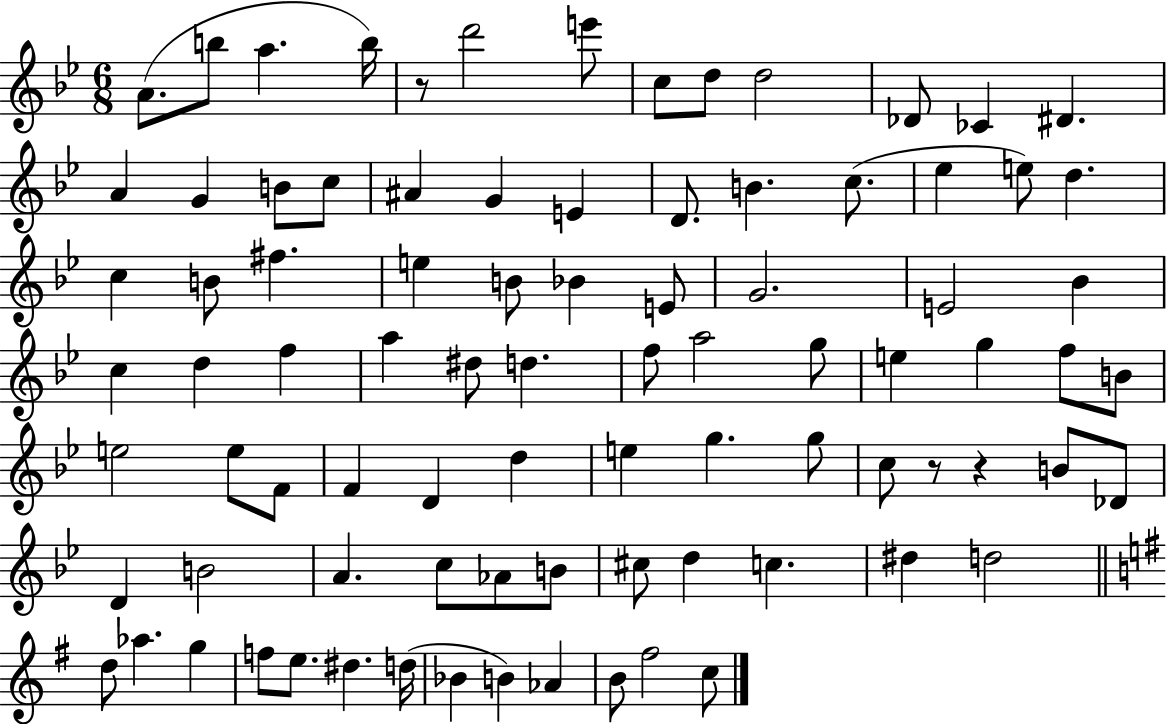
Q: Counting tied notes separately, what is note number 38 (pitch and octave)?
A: F5